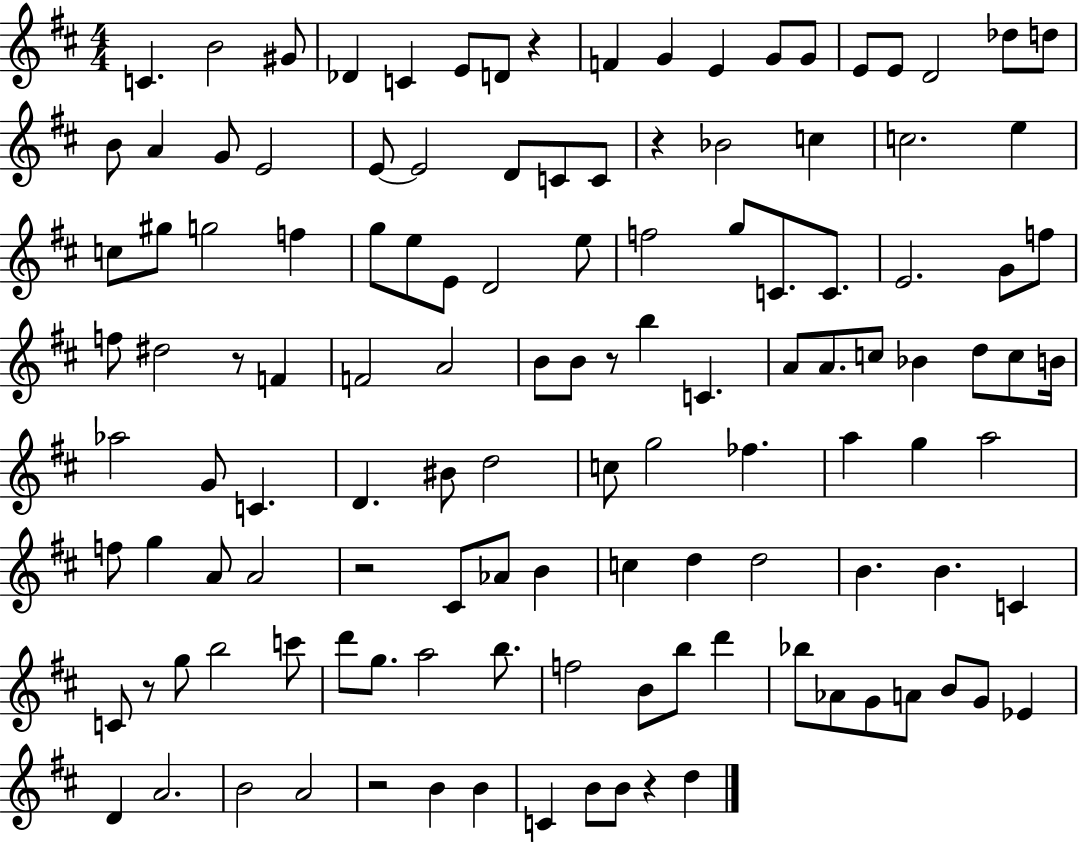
C4/q. B4/h G#4/e Db4/q C4/q E4/e D4/e R/q F4/q G4/q E4/q G4/e G4/e E4/e E4/e D4/h Db5/e D5/e B4/e A4/q G4/e E4/h E4/e E4/h D4/e C4/e C4/e R/q Bb4/h C5/q C5/h. E5/q C5/e G#5/e G5/h F5/q G5/e E5/e E4/e D4/h E5/e F5/h G5/e C4/e. C4/e. E4/h. G4/e F5/e F5/e D#5/h R/e F4/q F4/h A4/h B4/e B4/e R/e B5/q C4/q. A4/e A4/e. C5/e Bb4/q D5/e C5/e B4/s Ab5/h G4/e C4/q. D4/q. B#4/e D5/h C5/e G5/h Fb5/q. A5/q G5/q A5/h F5/e G5/q A4/e A4/h R/h C#4/e Ab4/e B4/q C5/q D5/q D5/h B4/q. B4/q. C4/q C4/e R/e G5/e B5/h C6/e D6/e G5/e. A5/h B5/e. F5/h B4/e B5/e D6/q Bb5/e Ab4/e G4/e A4/e B4/e G4/e Eb4/q D4/q A4/h. B4/h A4/h R/h B4/q B4/q C4/q B4/e B4/e R/q D5/q